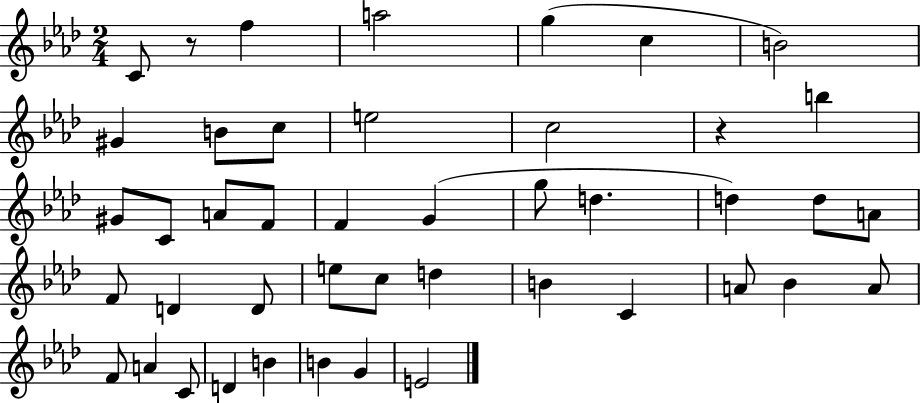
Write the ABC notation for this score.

X:1
T:
M:2/4
L:1/8
K:Ab
C z f2 | =a4 | (g2 c2 | =B4) |
^G2 =B c | =e4 | c4 | z2 =b2 |
^G C =A F | F2 (G2 | g =d3 | =d2) =d =A |
F =D2 =D | =e c =d2 | =B2 C2 | =A B2 =A |
F =A2 C | =D2 =B2 | =B2 G2 | =E4 |]